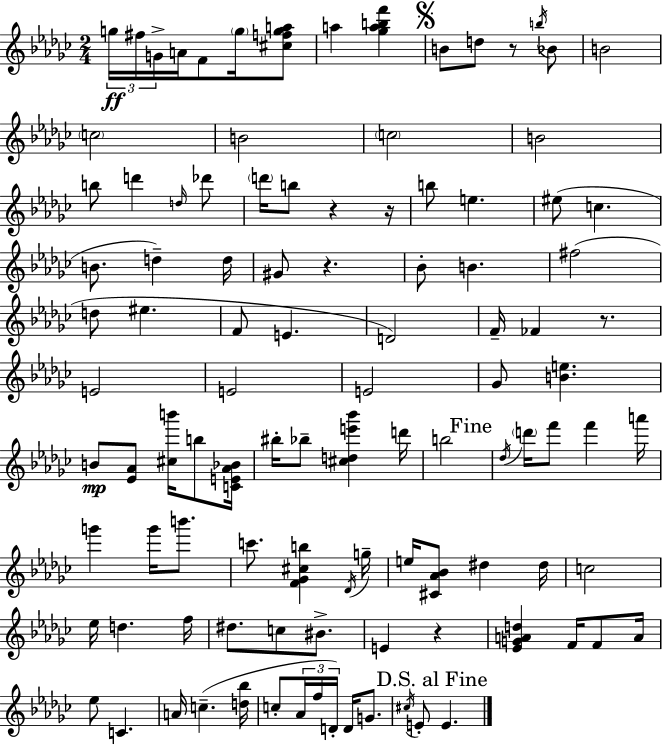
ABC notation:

X:1
T:
M:2/4
L:1/8
K:Ebm
(3!ff!=g/2 ^f/2 !accent!=G/2 =A/2 =F =g/2 [^c=f=g=a] | =a2 [g=a=bf']2 !segno!| =B =d z {/=b/2} _B | =B4 |
=c4 | =B4 | =c4 | =B4 |
=b =d'2 {=d/2} _d' | =d'/2 =b z2 z/2 | =b =e3 | (^e =c3 |
=B3/2 !tenuto!=d2) =d/2 | ^G z3 | .B =B3 | (^f4 |
=d ^e3 | F =E3 | =D4) | !tenuto!F/2 _F2 z3/2 |
=E4 | =E4 | =E4 | G [=B=e]3 |
!mp!=B [EA] [^c=b']/2 =b [=C=EA_B]/2 | .^b/2 !tenuto!_b [^c=d=e'_b']2 =d'/2 | =b4 "^Fine"| {/d/2} =d'/2 f' f'2 =a'/2 |
=g'2 =g'/2 =b'3/2 | =c'3/2 [FG^c=b]2 {/D/2} !tenuto!=g/2 | =e/2 [^CAB] ^d2 ^d/2 | =c4 |
e/2 =d3 f/2 | ^d3/2 =c !accent!^B3/2 | =E2 z2 | [E=G=A=d]2 F/2 F =A/2 |
e =C3 | =A/2 (!tenuto!=c3 [=db]/2 | .=c (3A/2 f/2 .=D/2) =D/2 =G3/2 | {/^c/2} .=E =E3 "^D.S. al Fine"|]